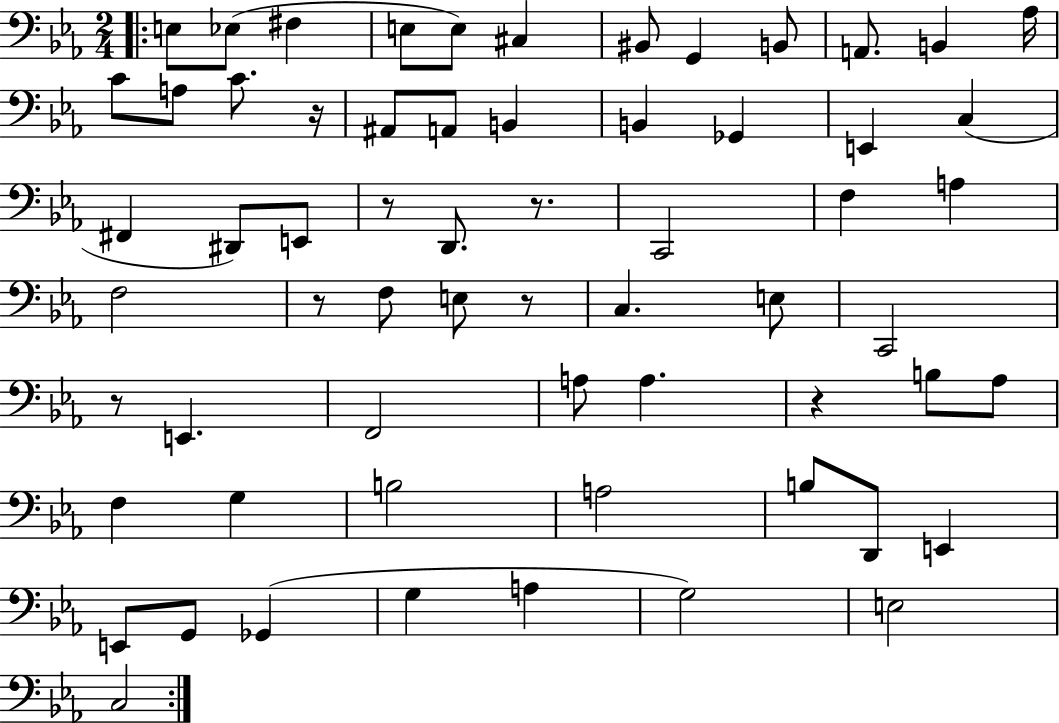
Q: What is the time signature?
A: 2/4